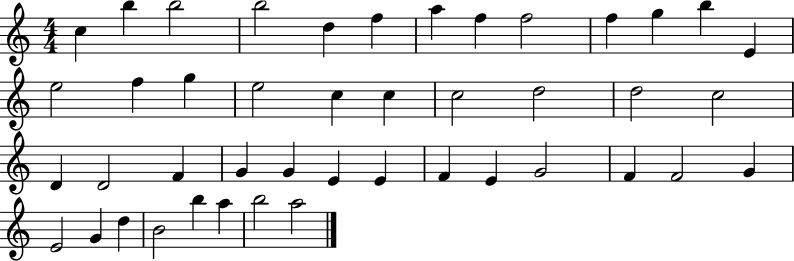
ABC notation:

X:1
T:
M:4/4
L:1/8
K:C
c2 b2 b4 | b4 d2 f2 | a2 f2 f4 | f2 g2 b2 E2 |
e4 f2 g2 | e4 c2 c2 | c4 d4 | d4 c4 |
D2 D4 F2 | G2 G2 E2 E2 | F2 E2 G4 | F2 F4 G2 |
E4 G2 d2 | B4 b2 a2 | b4 a4 |]